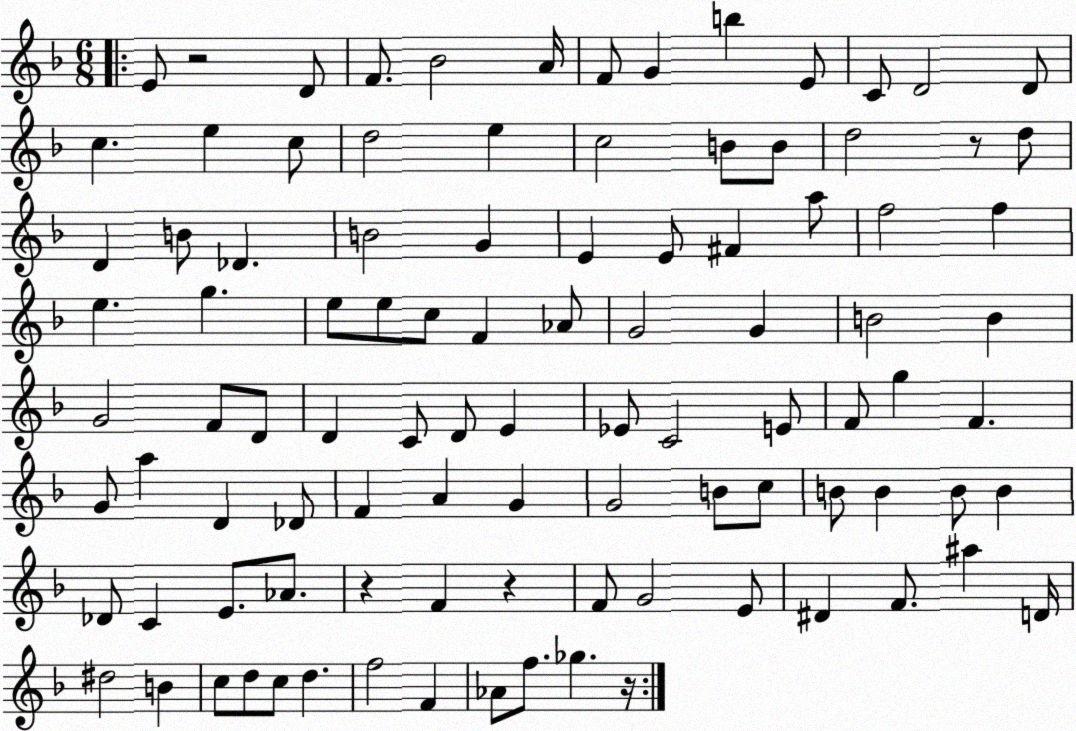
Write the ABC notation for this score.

X:1
T:
M:6/8
L:1/8
K:F
|: E z4 D | F3/2 B4 A/2 | F G2 =b2 E | C D4 D |
c3 e2 c | d4 e2 | c4 =B =B | d4 z d |
D2 =B _D3 | =B4 G2 | E2 E ^F2 a | f4 f2 |
e3 g3 | e e c F2 _A | G4 G2 | =B4 =B2 |
G4 F D | D2 C D E2 | _E C4 =E | F g2 F3 |
G a2 D2 _D | F2 A2 G2 | G4 =B c | =B =B2 =B =B2 |
_D C2 E3/2 _A3/2 | z2 F2 z2 | F G4 E | ^D2 F3/2 ^a2 =D/2 |
^d4 =B2 | c d c d3 | f4 F2 | _A f3/2 _g3 z/2 :|